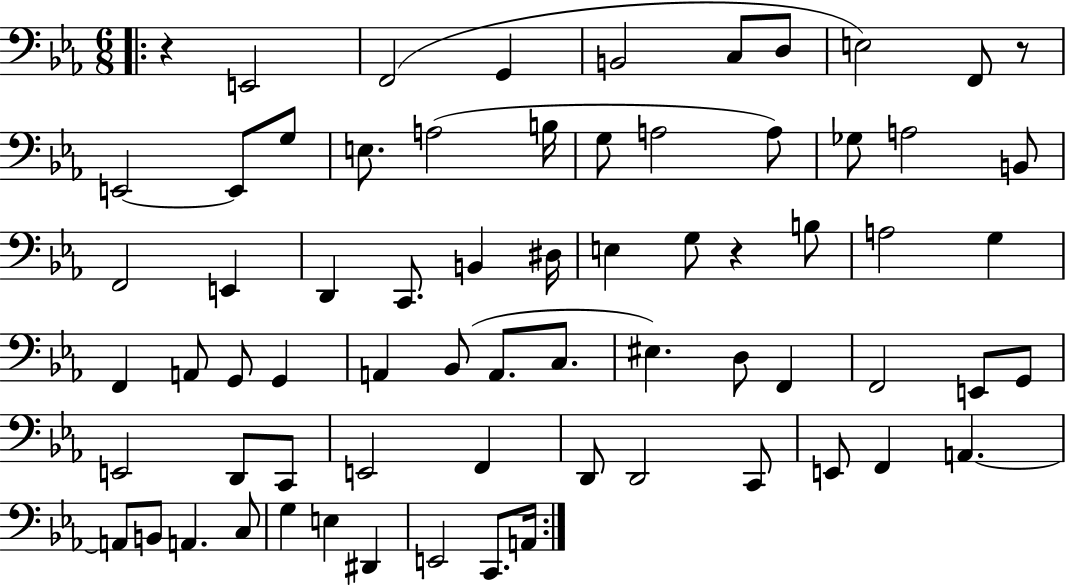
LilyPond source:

{
  \clef bass
  \numericTimeSignature
  \time 6/8
  \key ees \major
  \repeat volta 2 { \bar ".|:" r4 e,2 | f,2( g,4 | b,2 c8 d8 | e2) f,8 r8 | \break e,2~ e,8 g8 | e8. a2( b16 | g8 a2 a8) | ges8 a2 b,8 | \break f,2 e,4 | d,4 c,8. b,4 dis16 | e4 g8 r4 b8 | a2 g4 | \break f,4 a,8 g,8 g,4 | a,4 bes,8( a,8. c8. | eis4.) d8 f,4 | f,2 e,8 g,8 | \break e,2 d,8 c,8 | e,2 f,4 | d,8 d,2 c,8 | e,8 f,4 a,4.~ | \break a,8 b,8 a,4. c8 | g4 e4 dis,4 | e,2 c,8. a,16 | }
}